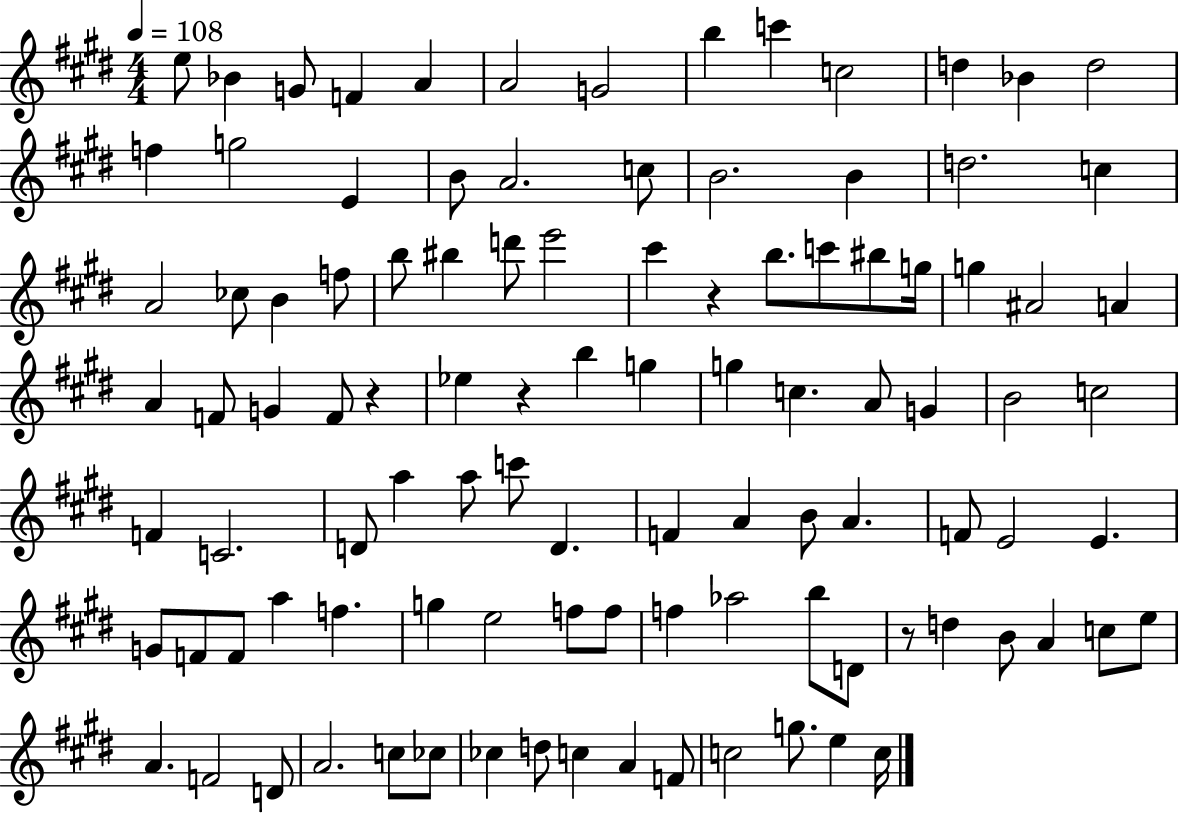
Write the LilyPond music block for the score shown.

{
  \clef treble
  \numericTimeSignature
  \time 4/4
  \key e \major
  \tempo 4 = 108
  e''8 bes'4 g'8 f'4 a'4 | a'2 g'2 | b''4 c'''4 c''2 | d''4 bes'4 d''2 | \break f''4 g''2 e'4 | b'8 a'2. c''8 | b'2. b'4 | d''2. c''4 | \break a'2 ces''8 b'4 f''8 | b''8 bis''4 d'''8 e'''2 | cis'''4 r4 b''8. c'''8 bis''8 g''16 | g''4 ais'2 a'4 | \break a'4 f'8 g'4 f'8 r4 | ees''4 r4 b''4 g''4 | g''4 c''4. a'8 g'4 | b'2 c''2 | \break f'4 c'2. | d'8 a''4 a''8 c'''8 d'4. | f'4 a'4 b'8 a'4. | f'8 e'2 e'4. | \break g'8 f'8 f'8 a''4 f''4. | g''4 e''2 f''8 f''8 | f''4 aes''2 b''8 d'8 | r8 d''4 b'8 a'4 c''8 e''8 | \break a'4. f'2 d'8 | a'2. c''8 ces''8 | ces''4 d''8 c''4 a'4 f'8 | c''2 g''8. e''4 c''16 | \break \bar "|."
}